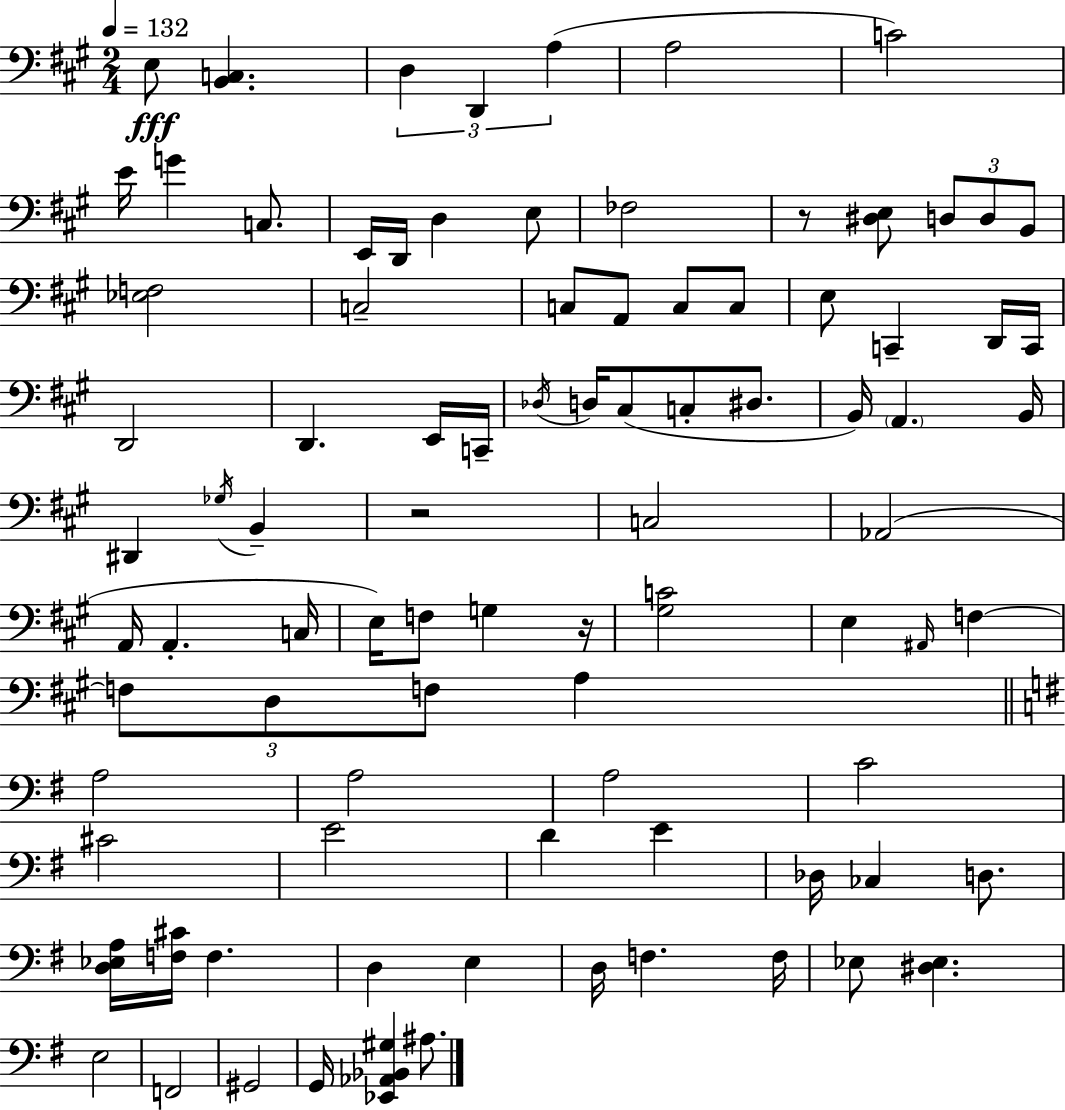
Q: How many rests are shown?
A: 3